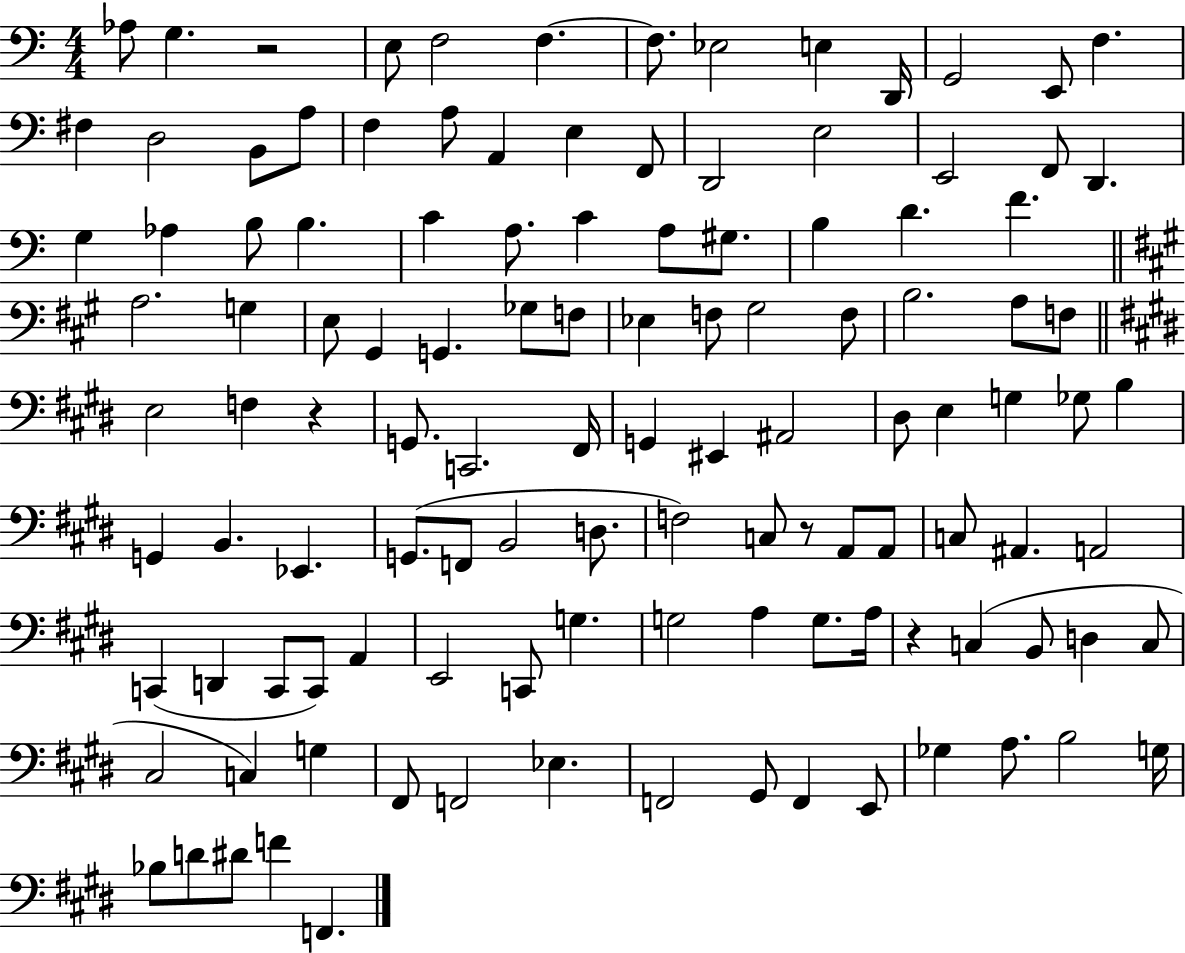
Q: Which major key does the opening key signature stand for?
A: C major